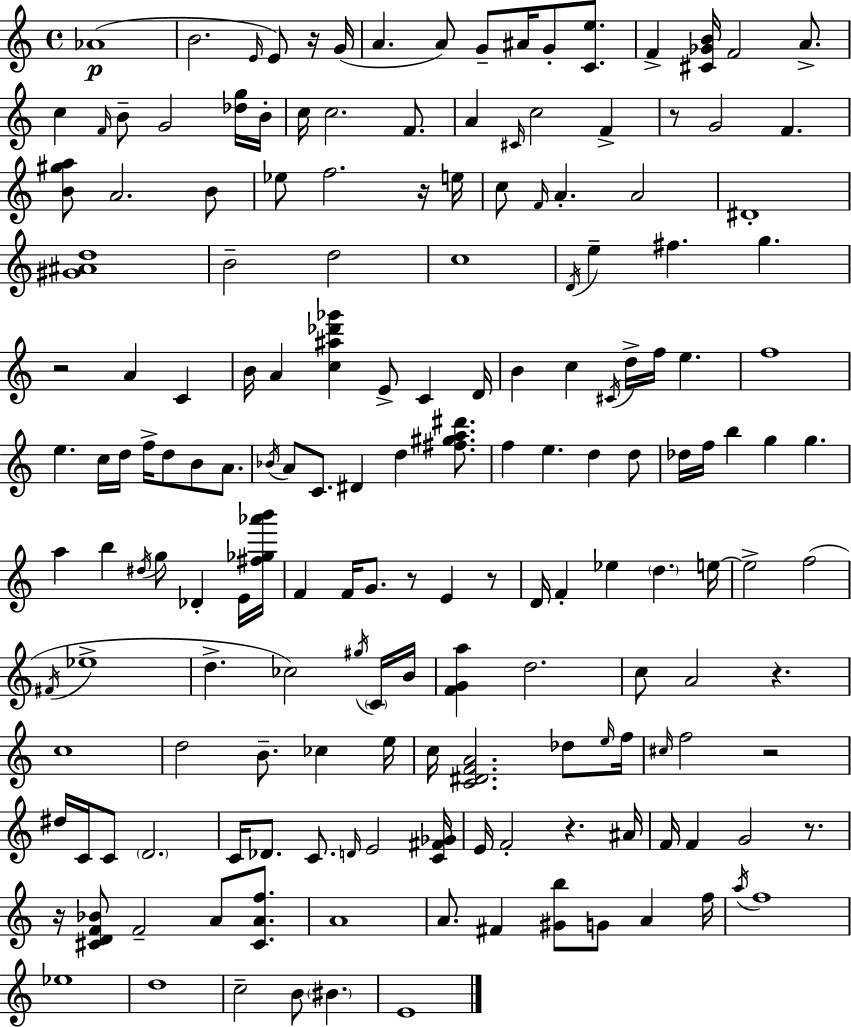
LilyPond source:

{
  \clef treble
  \time 4/4
  \defaultTimeSignature
  \key c \major
  aes'1(\p | b'2. \grace { e'16 }) e'8 r16 g'16( | a'4. a'8) g'8-- ais'16 g'8-. <c' e''>8. | f'4-> <cis' ges' b'>16 f'2 a'8.-> | \break c''4 \grace { f'16 } b'8-- g'2 <des'' g''>16 b'16-. | c''16 c''2. f'8. | a'4 \grace { cis'16 } c''2 f'4-> | r8 g'2 f'4. | \break <b' gis'' a''>8 a'2. b'8 | ees''8 f''2. r16 e''16 | c''8 \grace { f'16 } a'4.-. a'2 | dis'1-. | \break <gis' ais' d''>1 | b'2-- d''2 | c''1 | \acciaccatura { d'16 } e''4-- fis''4. g''4. | \break r2 a'4 c'4 | b'16 a'4 <c'' ais'' des''' ges'''>4 e'8-> c'4 d'16 | b'4 c''4 \acciaccatura { cis'16 } d''16-> f''16 e''4. | f''1 | \break e''4. c''16 d''16 f''16-> d''8 b'8 a'8. | \acciaccatura { bes'16 } a'8 c'8. dis'4 d''4 <fis'' gis'' a'' dis'''>8. | f''4 e''4. d''4 d''8 | des''16 f''16 b''4 g''4 g''4. | \break a''4 b''4 \acciaccatura { dis''16 } g''8 des'4-. e'16 <fis'' ges'' aes''' b'''>16 | f'4 f'16 g'8. r8 e'4 r8 | d'16 f'4-. ees''4 \parenthesize d''4. e''16~ | e''2-> f''2( | \break \acciaccatura { fis'16 } ees''1-> | d''4.-> ces''2) \acciaccatura { gis''16 } \parenthesize c'16 b'16 | <f' g' a''>4 d''2. | c''8 a'2 r4. | \break c''1 | d''2 b'8.-- ces''4 e''16 | c''16 <c' dis' f' a'>2. des''8 \grace { e''16 } f''16 | \grace { cis''16 } f''2 r2 | \break dis''16 c'16 c'8 \parenthesize d'2. | c'16 des'8. c'8. \grace { d'16 } e'2 <c' fis' ges'>16 | e'16 f'2-. r4. ais'16 | f'16 f'4 g'2 r8. | \break r16 <cis' d' f' bes'>8 f'2-- a'8 <cis' a' f''>8. | a'1 | a'8. fis'4 <gis' b''>8 g'8 a'4 f''16 | \acciaccatura { a''16 } f''1 | \break ees''1 | d''1 | c''2-- b'8 \parenthesize bis'4. | e'1 | \break \bar "|."
}